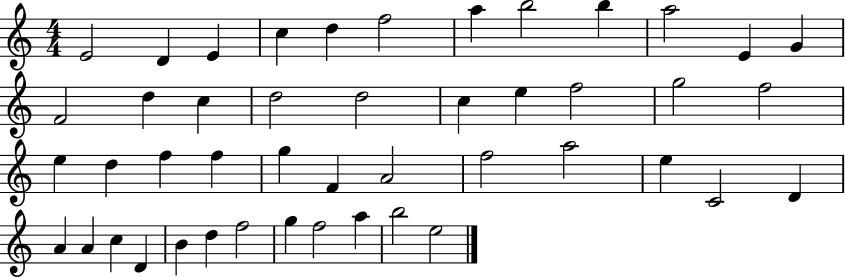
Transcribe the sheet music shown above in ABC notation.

X:1
T:
M:4/4
L:1/8
K:C
E4 D2 E2 | c2 d2 f4 | a2 b4 b2 | a4 E2 G2 |
F4 d2 c2 | d4 d4 | c2 e2 f4 | g4 f4 |
e2 d2 f2 f2 | g2 F2 A4 | f4 a4 | e2 C4 D2 |
A2 A2 c2 D2 | B2 d2 f4 | g2 f4 a2 | b4 e4 |]